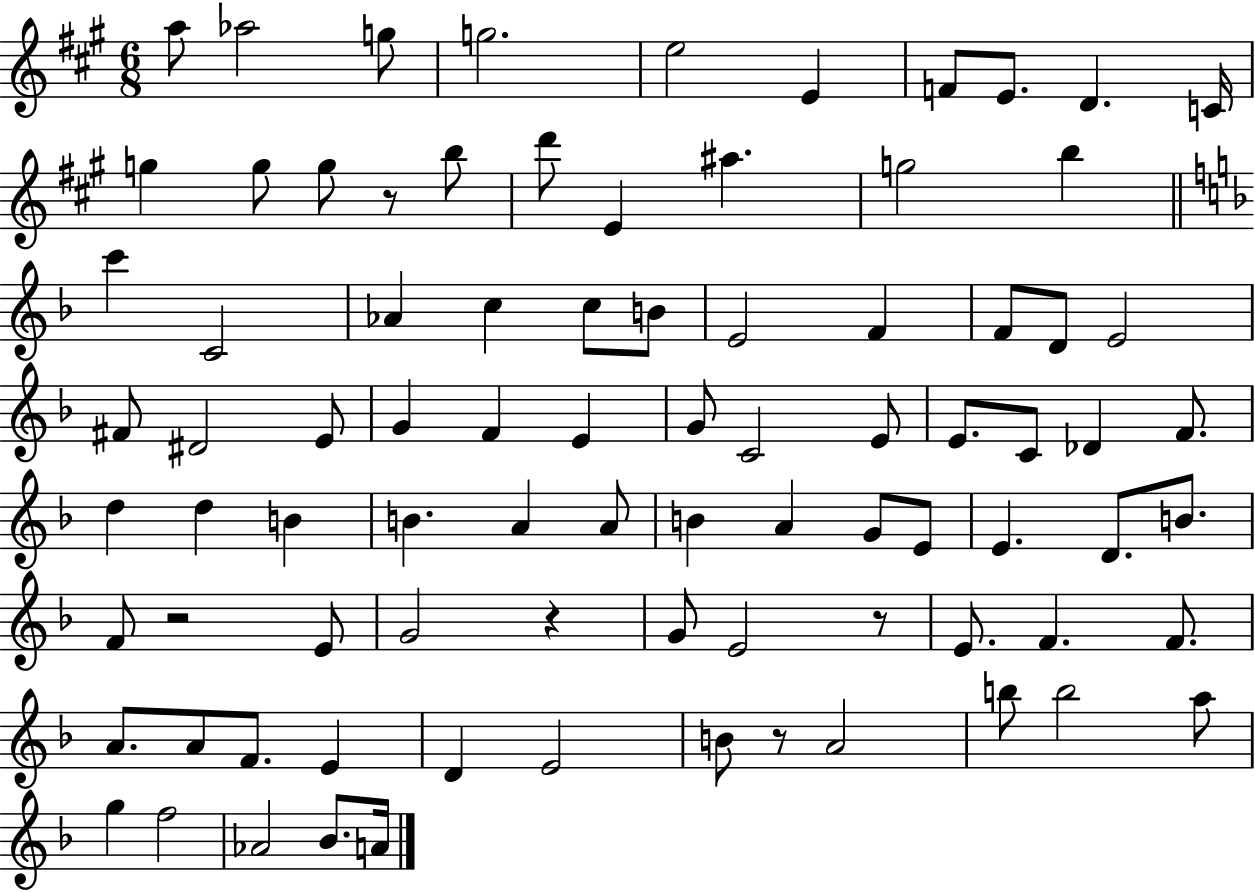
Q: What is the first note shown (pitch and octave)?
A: A5